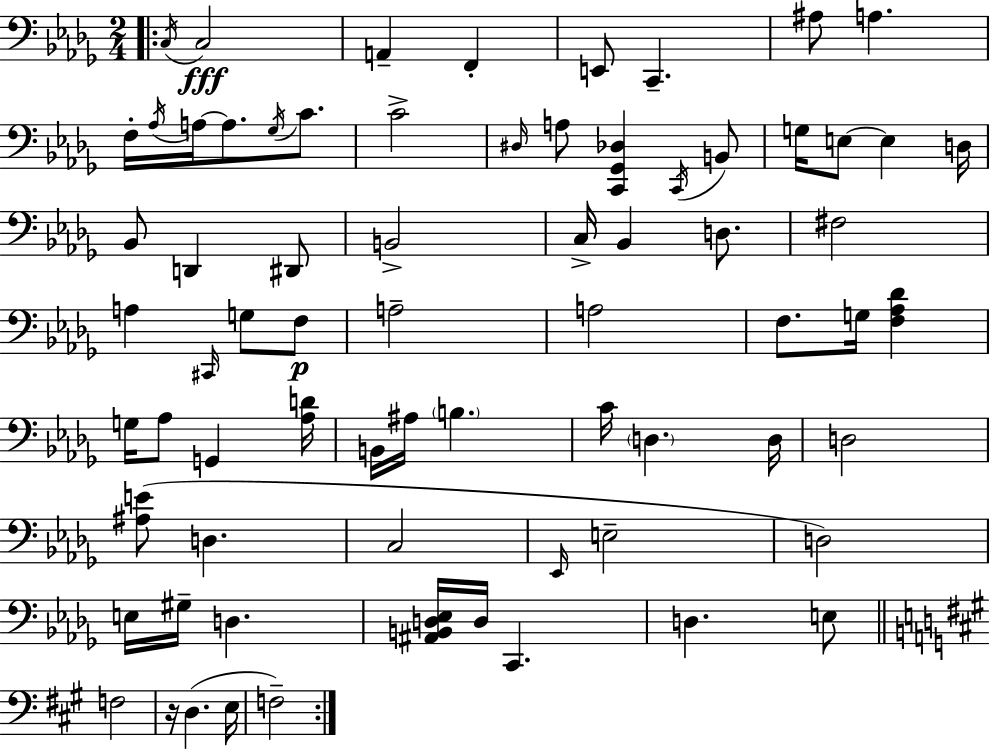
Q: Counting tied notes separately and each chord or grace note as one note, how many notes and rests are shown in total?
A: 71